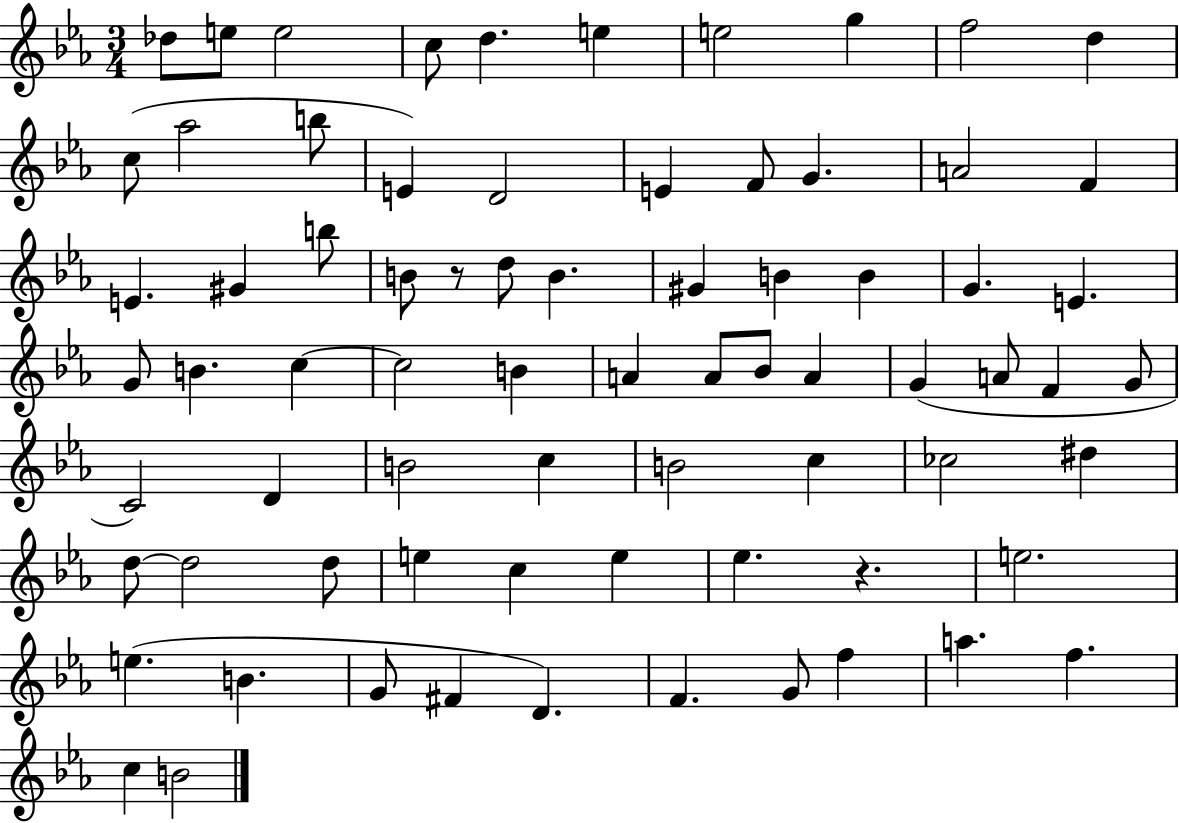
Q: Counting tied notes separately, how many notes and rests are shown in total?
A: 74